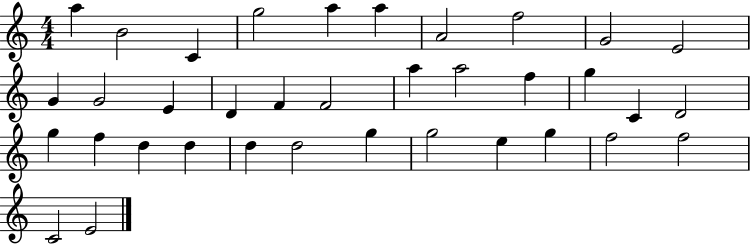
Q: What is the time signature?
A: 4/4